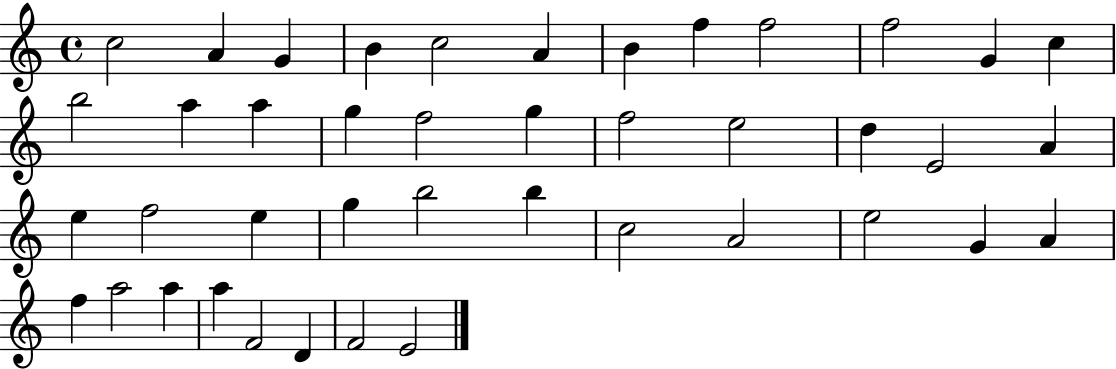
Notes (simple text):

C5/h A4/q G4/q B4/q C5/h A4/q B4/q F5/q F5/h F5/h G4/q C5/q B5/h A5/q A5/q G5/q F5/h G5/q F5/h E5/h D5/q E4/h A4/q E5/q F5/h E5/q G5/q B5/h B5/q C5/h A4/h E5/h G4/q A4/q F5/q A5/h A5/q A5/q F4/h D4/q F4/h E4/h